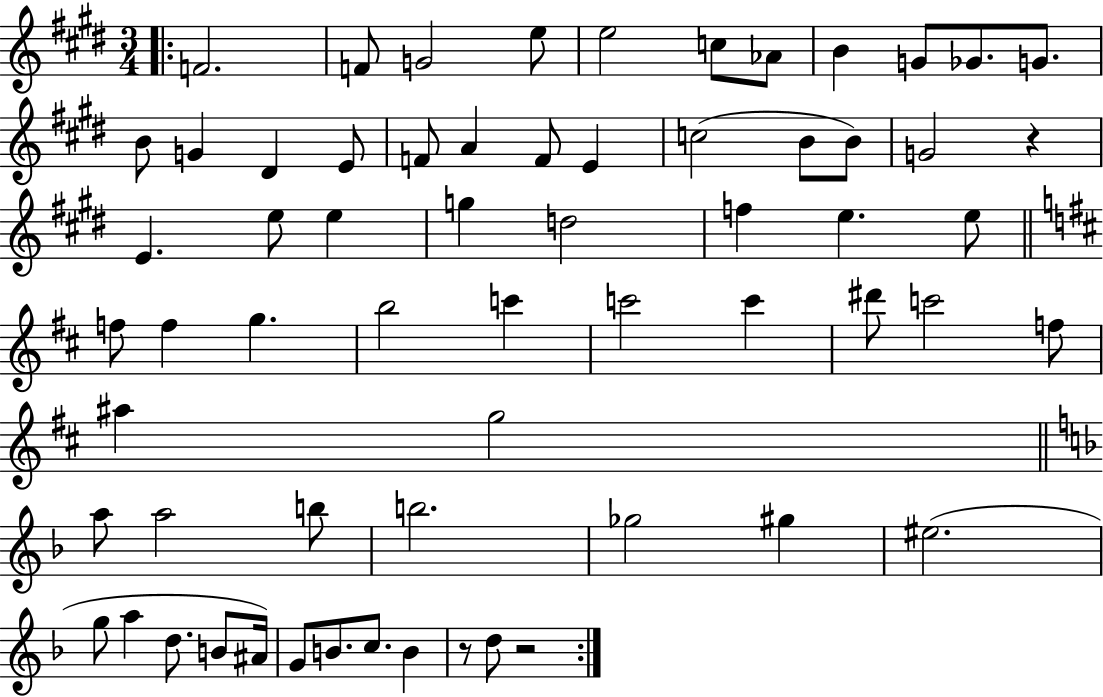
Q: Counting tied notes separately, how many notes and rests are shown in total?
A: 63